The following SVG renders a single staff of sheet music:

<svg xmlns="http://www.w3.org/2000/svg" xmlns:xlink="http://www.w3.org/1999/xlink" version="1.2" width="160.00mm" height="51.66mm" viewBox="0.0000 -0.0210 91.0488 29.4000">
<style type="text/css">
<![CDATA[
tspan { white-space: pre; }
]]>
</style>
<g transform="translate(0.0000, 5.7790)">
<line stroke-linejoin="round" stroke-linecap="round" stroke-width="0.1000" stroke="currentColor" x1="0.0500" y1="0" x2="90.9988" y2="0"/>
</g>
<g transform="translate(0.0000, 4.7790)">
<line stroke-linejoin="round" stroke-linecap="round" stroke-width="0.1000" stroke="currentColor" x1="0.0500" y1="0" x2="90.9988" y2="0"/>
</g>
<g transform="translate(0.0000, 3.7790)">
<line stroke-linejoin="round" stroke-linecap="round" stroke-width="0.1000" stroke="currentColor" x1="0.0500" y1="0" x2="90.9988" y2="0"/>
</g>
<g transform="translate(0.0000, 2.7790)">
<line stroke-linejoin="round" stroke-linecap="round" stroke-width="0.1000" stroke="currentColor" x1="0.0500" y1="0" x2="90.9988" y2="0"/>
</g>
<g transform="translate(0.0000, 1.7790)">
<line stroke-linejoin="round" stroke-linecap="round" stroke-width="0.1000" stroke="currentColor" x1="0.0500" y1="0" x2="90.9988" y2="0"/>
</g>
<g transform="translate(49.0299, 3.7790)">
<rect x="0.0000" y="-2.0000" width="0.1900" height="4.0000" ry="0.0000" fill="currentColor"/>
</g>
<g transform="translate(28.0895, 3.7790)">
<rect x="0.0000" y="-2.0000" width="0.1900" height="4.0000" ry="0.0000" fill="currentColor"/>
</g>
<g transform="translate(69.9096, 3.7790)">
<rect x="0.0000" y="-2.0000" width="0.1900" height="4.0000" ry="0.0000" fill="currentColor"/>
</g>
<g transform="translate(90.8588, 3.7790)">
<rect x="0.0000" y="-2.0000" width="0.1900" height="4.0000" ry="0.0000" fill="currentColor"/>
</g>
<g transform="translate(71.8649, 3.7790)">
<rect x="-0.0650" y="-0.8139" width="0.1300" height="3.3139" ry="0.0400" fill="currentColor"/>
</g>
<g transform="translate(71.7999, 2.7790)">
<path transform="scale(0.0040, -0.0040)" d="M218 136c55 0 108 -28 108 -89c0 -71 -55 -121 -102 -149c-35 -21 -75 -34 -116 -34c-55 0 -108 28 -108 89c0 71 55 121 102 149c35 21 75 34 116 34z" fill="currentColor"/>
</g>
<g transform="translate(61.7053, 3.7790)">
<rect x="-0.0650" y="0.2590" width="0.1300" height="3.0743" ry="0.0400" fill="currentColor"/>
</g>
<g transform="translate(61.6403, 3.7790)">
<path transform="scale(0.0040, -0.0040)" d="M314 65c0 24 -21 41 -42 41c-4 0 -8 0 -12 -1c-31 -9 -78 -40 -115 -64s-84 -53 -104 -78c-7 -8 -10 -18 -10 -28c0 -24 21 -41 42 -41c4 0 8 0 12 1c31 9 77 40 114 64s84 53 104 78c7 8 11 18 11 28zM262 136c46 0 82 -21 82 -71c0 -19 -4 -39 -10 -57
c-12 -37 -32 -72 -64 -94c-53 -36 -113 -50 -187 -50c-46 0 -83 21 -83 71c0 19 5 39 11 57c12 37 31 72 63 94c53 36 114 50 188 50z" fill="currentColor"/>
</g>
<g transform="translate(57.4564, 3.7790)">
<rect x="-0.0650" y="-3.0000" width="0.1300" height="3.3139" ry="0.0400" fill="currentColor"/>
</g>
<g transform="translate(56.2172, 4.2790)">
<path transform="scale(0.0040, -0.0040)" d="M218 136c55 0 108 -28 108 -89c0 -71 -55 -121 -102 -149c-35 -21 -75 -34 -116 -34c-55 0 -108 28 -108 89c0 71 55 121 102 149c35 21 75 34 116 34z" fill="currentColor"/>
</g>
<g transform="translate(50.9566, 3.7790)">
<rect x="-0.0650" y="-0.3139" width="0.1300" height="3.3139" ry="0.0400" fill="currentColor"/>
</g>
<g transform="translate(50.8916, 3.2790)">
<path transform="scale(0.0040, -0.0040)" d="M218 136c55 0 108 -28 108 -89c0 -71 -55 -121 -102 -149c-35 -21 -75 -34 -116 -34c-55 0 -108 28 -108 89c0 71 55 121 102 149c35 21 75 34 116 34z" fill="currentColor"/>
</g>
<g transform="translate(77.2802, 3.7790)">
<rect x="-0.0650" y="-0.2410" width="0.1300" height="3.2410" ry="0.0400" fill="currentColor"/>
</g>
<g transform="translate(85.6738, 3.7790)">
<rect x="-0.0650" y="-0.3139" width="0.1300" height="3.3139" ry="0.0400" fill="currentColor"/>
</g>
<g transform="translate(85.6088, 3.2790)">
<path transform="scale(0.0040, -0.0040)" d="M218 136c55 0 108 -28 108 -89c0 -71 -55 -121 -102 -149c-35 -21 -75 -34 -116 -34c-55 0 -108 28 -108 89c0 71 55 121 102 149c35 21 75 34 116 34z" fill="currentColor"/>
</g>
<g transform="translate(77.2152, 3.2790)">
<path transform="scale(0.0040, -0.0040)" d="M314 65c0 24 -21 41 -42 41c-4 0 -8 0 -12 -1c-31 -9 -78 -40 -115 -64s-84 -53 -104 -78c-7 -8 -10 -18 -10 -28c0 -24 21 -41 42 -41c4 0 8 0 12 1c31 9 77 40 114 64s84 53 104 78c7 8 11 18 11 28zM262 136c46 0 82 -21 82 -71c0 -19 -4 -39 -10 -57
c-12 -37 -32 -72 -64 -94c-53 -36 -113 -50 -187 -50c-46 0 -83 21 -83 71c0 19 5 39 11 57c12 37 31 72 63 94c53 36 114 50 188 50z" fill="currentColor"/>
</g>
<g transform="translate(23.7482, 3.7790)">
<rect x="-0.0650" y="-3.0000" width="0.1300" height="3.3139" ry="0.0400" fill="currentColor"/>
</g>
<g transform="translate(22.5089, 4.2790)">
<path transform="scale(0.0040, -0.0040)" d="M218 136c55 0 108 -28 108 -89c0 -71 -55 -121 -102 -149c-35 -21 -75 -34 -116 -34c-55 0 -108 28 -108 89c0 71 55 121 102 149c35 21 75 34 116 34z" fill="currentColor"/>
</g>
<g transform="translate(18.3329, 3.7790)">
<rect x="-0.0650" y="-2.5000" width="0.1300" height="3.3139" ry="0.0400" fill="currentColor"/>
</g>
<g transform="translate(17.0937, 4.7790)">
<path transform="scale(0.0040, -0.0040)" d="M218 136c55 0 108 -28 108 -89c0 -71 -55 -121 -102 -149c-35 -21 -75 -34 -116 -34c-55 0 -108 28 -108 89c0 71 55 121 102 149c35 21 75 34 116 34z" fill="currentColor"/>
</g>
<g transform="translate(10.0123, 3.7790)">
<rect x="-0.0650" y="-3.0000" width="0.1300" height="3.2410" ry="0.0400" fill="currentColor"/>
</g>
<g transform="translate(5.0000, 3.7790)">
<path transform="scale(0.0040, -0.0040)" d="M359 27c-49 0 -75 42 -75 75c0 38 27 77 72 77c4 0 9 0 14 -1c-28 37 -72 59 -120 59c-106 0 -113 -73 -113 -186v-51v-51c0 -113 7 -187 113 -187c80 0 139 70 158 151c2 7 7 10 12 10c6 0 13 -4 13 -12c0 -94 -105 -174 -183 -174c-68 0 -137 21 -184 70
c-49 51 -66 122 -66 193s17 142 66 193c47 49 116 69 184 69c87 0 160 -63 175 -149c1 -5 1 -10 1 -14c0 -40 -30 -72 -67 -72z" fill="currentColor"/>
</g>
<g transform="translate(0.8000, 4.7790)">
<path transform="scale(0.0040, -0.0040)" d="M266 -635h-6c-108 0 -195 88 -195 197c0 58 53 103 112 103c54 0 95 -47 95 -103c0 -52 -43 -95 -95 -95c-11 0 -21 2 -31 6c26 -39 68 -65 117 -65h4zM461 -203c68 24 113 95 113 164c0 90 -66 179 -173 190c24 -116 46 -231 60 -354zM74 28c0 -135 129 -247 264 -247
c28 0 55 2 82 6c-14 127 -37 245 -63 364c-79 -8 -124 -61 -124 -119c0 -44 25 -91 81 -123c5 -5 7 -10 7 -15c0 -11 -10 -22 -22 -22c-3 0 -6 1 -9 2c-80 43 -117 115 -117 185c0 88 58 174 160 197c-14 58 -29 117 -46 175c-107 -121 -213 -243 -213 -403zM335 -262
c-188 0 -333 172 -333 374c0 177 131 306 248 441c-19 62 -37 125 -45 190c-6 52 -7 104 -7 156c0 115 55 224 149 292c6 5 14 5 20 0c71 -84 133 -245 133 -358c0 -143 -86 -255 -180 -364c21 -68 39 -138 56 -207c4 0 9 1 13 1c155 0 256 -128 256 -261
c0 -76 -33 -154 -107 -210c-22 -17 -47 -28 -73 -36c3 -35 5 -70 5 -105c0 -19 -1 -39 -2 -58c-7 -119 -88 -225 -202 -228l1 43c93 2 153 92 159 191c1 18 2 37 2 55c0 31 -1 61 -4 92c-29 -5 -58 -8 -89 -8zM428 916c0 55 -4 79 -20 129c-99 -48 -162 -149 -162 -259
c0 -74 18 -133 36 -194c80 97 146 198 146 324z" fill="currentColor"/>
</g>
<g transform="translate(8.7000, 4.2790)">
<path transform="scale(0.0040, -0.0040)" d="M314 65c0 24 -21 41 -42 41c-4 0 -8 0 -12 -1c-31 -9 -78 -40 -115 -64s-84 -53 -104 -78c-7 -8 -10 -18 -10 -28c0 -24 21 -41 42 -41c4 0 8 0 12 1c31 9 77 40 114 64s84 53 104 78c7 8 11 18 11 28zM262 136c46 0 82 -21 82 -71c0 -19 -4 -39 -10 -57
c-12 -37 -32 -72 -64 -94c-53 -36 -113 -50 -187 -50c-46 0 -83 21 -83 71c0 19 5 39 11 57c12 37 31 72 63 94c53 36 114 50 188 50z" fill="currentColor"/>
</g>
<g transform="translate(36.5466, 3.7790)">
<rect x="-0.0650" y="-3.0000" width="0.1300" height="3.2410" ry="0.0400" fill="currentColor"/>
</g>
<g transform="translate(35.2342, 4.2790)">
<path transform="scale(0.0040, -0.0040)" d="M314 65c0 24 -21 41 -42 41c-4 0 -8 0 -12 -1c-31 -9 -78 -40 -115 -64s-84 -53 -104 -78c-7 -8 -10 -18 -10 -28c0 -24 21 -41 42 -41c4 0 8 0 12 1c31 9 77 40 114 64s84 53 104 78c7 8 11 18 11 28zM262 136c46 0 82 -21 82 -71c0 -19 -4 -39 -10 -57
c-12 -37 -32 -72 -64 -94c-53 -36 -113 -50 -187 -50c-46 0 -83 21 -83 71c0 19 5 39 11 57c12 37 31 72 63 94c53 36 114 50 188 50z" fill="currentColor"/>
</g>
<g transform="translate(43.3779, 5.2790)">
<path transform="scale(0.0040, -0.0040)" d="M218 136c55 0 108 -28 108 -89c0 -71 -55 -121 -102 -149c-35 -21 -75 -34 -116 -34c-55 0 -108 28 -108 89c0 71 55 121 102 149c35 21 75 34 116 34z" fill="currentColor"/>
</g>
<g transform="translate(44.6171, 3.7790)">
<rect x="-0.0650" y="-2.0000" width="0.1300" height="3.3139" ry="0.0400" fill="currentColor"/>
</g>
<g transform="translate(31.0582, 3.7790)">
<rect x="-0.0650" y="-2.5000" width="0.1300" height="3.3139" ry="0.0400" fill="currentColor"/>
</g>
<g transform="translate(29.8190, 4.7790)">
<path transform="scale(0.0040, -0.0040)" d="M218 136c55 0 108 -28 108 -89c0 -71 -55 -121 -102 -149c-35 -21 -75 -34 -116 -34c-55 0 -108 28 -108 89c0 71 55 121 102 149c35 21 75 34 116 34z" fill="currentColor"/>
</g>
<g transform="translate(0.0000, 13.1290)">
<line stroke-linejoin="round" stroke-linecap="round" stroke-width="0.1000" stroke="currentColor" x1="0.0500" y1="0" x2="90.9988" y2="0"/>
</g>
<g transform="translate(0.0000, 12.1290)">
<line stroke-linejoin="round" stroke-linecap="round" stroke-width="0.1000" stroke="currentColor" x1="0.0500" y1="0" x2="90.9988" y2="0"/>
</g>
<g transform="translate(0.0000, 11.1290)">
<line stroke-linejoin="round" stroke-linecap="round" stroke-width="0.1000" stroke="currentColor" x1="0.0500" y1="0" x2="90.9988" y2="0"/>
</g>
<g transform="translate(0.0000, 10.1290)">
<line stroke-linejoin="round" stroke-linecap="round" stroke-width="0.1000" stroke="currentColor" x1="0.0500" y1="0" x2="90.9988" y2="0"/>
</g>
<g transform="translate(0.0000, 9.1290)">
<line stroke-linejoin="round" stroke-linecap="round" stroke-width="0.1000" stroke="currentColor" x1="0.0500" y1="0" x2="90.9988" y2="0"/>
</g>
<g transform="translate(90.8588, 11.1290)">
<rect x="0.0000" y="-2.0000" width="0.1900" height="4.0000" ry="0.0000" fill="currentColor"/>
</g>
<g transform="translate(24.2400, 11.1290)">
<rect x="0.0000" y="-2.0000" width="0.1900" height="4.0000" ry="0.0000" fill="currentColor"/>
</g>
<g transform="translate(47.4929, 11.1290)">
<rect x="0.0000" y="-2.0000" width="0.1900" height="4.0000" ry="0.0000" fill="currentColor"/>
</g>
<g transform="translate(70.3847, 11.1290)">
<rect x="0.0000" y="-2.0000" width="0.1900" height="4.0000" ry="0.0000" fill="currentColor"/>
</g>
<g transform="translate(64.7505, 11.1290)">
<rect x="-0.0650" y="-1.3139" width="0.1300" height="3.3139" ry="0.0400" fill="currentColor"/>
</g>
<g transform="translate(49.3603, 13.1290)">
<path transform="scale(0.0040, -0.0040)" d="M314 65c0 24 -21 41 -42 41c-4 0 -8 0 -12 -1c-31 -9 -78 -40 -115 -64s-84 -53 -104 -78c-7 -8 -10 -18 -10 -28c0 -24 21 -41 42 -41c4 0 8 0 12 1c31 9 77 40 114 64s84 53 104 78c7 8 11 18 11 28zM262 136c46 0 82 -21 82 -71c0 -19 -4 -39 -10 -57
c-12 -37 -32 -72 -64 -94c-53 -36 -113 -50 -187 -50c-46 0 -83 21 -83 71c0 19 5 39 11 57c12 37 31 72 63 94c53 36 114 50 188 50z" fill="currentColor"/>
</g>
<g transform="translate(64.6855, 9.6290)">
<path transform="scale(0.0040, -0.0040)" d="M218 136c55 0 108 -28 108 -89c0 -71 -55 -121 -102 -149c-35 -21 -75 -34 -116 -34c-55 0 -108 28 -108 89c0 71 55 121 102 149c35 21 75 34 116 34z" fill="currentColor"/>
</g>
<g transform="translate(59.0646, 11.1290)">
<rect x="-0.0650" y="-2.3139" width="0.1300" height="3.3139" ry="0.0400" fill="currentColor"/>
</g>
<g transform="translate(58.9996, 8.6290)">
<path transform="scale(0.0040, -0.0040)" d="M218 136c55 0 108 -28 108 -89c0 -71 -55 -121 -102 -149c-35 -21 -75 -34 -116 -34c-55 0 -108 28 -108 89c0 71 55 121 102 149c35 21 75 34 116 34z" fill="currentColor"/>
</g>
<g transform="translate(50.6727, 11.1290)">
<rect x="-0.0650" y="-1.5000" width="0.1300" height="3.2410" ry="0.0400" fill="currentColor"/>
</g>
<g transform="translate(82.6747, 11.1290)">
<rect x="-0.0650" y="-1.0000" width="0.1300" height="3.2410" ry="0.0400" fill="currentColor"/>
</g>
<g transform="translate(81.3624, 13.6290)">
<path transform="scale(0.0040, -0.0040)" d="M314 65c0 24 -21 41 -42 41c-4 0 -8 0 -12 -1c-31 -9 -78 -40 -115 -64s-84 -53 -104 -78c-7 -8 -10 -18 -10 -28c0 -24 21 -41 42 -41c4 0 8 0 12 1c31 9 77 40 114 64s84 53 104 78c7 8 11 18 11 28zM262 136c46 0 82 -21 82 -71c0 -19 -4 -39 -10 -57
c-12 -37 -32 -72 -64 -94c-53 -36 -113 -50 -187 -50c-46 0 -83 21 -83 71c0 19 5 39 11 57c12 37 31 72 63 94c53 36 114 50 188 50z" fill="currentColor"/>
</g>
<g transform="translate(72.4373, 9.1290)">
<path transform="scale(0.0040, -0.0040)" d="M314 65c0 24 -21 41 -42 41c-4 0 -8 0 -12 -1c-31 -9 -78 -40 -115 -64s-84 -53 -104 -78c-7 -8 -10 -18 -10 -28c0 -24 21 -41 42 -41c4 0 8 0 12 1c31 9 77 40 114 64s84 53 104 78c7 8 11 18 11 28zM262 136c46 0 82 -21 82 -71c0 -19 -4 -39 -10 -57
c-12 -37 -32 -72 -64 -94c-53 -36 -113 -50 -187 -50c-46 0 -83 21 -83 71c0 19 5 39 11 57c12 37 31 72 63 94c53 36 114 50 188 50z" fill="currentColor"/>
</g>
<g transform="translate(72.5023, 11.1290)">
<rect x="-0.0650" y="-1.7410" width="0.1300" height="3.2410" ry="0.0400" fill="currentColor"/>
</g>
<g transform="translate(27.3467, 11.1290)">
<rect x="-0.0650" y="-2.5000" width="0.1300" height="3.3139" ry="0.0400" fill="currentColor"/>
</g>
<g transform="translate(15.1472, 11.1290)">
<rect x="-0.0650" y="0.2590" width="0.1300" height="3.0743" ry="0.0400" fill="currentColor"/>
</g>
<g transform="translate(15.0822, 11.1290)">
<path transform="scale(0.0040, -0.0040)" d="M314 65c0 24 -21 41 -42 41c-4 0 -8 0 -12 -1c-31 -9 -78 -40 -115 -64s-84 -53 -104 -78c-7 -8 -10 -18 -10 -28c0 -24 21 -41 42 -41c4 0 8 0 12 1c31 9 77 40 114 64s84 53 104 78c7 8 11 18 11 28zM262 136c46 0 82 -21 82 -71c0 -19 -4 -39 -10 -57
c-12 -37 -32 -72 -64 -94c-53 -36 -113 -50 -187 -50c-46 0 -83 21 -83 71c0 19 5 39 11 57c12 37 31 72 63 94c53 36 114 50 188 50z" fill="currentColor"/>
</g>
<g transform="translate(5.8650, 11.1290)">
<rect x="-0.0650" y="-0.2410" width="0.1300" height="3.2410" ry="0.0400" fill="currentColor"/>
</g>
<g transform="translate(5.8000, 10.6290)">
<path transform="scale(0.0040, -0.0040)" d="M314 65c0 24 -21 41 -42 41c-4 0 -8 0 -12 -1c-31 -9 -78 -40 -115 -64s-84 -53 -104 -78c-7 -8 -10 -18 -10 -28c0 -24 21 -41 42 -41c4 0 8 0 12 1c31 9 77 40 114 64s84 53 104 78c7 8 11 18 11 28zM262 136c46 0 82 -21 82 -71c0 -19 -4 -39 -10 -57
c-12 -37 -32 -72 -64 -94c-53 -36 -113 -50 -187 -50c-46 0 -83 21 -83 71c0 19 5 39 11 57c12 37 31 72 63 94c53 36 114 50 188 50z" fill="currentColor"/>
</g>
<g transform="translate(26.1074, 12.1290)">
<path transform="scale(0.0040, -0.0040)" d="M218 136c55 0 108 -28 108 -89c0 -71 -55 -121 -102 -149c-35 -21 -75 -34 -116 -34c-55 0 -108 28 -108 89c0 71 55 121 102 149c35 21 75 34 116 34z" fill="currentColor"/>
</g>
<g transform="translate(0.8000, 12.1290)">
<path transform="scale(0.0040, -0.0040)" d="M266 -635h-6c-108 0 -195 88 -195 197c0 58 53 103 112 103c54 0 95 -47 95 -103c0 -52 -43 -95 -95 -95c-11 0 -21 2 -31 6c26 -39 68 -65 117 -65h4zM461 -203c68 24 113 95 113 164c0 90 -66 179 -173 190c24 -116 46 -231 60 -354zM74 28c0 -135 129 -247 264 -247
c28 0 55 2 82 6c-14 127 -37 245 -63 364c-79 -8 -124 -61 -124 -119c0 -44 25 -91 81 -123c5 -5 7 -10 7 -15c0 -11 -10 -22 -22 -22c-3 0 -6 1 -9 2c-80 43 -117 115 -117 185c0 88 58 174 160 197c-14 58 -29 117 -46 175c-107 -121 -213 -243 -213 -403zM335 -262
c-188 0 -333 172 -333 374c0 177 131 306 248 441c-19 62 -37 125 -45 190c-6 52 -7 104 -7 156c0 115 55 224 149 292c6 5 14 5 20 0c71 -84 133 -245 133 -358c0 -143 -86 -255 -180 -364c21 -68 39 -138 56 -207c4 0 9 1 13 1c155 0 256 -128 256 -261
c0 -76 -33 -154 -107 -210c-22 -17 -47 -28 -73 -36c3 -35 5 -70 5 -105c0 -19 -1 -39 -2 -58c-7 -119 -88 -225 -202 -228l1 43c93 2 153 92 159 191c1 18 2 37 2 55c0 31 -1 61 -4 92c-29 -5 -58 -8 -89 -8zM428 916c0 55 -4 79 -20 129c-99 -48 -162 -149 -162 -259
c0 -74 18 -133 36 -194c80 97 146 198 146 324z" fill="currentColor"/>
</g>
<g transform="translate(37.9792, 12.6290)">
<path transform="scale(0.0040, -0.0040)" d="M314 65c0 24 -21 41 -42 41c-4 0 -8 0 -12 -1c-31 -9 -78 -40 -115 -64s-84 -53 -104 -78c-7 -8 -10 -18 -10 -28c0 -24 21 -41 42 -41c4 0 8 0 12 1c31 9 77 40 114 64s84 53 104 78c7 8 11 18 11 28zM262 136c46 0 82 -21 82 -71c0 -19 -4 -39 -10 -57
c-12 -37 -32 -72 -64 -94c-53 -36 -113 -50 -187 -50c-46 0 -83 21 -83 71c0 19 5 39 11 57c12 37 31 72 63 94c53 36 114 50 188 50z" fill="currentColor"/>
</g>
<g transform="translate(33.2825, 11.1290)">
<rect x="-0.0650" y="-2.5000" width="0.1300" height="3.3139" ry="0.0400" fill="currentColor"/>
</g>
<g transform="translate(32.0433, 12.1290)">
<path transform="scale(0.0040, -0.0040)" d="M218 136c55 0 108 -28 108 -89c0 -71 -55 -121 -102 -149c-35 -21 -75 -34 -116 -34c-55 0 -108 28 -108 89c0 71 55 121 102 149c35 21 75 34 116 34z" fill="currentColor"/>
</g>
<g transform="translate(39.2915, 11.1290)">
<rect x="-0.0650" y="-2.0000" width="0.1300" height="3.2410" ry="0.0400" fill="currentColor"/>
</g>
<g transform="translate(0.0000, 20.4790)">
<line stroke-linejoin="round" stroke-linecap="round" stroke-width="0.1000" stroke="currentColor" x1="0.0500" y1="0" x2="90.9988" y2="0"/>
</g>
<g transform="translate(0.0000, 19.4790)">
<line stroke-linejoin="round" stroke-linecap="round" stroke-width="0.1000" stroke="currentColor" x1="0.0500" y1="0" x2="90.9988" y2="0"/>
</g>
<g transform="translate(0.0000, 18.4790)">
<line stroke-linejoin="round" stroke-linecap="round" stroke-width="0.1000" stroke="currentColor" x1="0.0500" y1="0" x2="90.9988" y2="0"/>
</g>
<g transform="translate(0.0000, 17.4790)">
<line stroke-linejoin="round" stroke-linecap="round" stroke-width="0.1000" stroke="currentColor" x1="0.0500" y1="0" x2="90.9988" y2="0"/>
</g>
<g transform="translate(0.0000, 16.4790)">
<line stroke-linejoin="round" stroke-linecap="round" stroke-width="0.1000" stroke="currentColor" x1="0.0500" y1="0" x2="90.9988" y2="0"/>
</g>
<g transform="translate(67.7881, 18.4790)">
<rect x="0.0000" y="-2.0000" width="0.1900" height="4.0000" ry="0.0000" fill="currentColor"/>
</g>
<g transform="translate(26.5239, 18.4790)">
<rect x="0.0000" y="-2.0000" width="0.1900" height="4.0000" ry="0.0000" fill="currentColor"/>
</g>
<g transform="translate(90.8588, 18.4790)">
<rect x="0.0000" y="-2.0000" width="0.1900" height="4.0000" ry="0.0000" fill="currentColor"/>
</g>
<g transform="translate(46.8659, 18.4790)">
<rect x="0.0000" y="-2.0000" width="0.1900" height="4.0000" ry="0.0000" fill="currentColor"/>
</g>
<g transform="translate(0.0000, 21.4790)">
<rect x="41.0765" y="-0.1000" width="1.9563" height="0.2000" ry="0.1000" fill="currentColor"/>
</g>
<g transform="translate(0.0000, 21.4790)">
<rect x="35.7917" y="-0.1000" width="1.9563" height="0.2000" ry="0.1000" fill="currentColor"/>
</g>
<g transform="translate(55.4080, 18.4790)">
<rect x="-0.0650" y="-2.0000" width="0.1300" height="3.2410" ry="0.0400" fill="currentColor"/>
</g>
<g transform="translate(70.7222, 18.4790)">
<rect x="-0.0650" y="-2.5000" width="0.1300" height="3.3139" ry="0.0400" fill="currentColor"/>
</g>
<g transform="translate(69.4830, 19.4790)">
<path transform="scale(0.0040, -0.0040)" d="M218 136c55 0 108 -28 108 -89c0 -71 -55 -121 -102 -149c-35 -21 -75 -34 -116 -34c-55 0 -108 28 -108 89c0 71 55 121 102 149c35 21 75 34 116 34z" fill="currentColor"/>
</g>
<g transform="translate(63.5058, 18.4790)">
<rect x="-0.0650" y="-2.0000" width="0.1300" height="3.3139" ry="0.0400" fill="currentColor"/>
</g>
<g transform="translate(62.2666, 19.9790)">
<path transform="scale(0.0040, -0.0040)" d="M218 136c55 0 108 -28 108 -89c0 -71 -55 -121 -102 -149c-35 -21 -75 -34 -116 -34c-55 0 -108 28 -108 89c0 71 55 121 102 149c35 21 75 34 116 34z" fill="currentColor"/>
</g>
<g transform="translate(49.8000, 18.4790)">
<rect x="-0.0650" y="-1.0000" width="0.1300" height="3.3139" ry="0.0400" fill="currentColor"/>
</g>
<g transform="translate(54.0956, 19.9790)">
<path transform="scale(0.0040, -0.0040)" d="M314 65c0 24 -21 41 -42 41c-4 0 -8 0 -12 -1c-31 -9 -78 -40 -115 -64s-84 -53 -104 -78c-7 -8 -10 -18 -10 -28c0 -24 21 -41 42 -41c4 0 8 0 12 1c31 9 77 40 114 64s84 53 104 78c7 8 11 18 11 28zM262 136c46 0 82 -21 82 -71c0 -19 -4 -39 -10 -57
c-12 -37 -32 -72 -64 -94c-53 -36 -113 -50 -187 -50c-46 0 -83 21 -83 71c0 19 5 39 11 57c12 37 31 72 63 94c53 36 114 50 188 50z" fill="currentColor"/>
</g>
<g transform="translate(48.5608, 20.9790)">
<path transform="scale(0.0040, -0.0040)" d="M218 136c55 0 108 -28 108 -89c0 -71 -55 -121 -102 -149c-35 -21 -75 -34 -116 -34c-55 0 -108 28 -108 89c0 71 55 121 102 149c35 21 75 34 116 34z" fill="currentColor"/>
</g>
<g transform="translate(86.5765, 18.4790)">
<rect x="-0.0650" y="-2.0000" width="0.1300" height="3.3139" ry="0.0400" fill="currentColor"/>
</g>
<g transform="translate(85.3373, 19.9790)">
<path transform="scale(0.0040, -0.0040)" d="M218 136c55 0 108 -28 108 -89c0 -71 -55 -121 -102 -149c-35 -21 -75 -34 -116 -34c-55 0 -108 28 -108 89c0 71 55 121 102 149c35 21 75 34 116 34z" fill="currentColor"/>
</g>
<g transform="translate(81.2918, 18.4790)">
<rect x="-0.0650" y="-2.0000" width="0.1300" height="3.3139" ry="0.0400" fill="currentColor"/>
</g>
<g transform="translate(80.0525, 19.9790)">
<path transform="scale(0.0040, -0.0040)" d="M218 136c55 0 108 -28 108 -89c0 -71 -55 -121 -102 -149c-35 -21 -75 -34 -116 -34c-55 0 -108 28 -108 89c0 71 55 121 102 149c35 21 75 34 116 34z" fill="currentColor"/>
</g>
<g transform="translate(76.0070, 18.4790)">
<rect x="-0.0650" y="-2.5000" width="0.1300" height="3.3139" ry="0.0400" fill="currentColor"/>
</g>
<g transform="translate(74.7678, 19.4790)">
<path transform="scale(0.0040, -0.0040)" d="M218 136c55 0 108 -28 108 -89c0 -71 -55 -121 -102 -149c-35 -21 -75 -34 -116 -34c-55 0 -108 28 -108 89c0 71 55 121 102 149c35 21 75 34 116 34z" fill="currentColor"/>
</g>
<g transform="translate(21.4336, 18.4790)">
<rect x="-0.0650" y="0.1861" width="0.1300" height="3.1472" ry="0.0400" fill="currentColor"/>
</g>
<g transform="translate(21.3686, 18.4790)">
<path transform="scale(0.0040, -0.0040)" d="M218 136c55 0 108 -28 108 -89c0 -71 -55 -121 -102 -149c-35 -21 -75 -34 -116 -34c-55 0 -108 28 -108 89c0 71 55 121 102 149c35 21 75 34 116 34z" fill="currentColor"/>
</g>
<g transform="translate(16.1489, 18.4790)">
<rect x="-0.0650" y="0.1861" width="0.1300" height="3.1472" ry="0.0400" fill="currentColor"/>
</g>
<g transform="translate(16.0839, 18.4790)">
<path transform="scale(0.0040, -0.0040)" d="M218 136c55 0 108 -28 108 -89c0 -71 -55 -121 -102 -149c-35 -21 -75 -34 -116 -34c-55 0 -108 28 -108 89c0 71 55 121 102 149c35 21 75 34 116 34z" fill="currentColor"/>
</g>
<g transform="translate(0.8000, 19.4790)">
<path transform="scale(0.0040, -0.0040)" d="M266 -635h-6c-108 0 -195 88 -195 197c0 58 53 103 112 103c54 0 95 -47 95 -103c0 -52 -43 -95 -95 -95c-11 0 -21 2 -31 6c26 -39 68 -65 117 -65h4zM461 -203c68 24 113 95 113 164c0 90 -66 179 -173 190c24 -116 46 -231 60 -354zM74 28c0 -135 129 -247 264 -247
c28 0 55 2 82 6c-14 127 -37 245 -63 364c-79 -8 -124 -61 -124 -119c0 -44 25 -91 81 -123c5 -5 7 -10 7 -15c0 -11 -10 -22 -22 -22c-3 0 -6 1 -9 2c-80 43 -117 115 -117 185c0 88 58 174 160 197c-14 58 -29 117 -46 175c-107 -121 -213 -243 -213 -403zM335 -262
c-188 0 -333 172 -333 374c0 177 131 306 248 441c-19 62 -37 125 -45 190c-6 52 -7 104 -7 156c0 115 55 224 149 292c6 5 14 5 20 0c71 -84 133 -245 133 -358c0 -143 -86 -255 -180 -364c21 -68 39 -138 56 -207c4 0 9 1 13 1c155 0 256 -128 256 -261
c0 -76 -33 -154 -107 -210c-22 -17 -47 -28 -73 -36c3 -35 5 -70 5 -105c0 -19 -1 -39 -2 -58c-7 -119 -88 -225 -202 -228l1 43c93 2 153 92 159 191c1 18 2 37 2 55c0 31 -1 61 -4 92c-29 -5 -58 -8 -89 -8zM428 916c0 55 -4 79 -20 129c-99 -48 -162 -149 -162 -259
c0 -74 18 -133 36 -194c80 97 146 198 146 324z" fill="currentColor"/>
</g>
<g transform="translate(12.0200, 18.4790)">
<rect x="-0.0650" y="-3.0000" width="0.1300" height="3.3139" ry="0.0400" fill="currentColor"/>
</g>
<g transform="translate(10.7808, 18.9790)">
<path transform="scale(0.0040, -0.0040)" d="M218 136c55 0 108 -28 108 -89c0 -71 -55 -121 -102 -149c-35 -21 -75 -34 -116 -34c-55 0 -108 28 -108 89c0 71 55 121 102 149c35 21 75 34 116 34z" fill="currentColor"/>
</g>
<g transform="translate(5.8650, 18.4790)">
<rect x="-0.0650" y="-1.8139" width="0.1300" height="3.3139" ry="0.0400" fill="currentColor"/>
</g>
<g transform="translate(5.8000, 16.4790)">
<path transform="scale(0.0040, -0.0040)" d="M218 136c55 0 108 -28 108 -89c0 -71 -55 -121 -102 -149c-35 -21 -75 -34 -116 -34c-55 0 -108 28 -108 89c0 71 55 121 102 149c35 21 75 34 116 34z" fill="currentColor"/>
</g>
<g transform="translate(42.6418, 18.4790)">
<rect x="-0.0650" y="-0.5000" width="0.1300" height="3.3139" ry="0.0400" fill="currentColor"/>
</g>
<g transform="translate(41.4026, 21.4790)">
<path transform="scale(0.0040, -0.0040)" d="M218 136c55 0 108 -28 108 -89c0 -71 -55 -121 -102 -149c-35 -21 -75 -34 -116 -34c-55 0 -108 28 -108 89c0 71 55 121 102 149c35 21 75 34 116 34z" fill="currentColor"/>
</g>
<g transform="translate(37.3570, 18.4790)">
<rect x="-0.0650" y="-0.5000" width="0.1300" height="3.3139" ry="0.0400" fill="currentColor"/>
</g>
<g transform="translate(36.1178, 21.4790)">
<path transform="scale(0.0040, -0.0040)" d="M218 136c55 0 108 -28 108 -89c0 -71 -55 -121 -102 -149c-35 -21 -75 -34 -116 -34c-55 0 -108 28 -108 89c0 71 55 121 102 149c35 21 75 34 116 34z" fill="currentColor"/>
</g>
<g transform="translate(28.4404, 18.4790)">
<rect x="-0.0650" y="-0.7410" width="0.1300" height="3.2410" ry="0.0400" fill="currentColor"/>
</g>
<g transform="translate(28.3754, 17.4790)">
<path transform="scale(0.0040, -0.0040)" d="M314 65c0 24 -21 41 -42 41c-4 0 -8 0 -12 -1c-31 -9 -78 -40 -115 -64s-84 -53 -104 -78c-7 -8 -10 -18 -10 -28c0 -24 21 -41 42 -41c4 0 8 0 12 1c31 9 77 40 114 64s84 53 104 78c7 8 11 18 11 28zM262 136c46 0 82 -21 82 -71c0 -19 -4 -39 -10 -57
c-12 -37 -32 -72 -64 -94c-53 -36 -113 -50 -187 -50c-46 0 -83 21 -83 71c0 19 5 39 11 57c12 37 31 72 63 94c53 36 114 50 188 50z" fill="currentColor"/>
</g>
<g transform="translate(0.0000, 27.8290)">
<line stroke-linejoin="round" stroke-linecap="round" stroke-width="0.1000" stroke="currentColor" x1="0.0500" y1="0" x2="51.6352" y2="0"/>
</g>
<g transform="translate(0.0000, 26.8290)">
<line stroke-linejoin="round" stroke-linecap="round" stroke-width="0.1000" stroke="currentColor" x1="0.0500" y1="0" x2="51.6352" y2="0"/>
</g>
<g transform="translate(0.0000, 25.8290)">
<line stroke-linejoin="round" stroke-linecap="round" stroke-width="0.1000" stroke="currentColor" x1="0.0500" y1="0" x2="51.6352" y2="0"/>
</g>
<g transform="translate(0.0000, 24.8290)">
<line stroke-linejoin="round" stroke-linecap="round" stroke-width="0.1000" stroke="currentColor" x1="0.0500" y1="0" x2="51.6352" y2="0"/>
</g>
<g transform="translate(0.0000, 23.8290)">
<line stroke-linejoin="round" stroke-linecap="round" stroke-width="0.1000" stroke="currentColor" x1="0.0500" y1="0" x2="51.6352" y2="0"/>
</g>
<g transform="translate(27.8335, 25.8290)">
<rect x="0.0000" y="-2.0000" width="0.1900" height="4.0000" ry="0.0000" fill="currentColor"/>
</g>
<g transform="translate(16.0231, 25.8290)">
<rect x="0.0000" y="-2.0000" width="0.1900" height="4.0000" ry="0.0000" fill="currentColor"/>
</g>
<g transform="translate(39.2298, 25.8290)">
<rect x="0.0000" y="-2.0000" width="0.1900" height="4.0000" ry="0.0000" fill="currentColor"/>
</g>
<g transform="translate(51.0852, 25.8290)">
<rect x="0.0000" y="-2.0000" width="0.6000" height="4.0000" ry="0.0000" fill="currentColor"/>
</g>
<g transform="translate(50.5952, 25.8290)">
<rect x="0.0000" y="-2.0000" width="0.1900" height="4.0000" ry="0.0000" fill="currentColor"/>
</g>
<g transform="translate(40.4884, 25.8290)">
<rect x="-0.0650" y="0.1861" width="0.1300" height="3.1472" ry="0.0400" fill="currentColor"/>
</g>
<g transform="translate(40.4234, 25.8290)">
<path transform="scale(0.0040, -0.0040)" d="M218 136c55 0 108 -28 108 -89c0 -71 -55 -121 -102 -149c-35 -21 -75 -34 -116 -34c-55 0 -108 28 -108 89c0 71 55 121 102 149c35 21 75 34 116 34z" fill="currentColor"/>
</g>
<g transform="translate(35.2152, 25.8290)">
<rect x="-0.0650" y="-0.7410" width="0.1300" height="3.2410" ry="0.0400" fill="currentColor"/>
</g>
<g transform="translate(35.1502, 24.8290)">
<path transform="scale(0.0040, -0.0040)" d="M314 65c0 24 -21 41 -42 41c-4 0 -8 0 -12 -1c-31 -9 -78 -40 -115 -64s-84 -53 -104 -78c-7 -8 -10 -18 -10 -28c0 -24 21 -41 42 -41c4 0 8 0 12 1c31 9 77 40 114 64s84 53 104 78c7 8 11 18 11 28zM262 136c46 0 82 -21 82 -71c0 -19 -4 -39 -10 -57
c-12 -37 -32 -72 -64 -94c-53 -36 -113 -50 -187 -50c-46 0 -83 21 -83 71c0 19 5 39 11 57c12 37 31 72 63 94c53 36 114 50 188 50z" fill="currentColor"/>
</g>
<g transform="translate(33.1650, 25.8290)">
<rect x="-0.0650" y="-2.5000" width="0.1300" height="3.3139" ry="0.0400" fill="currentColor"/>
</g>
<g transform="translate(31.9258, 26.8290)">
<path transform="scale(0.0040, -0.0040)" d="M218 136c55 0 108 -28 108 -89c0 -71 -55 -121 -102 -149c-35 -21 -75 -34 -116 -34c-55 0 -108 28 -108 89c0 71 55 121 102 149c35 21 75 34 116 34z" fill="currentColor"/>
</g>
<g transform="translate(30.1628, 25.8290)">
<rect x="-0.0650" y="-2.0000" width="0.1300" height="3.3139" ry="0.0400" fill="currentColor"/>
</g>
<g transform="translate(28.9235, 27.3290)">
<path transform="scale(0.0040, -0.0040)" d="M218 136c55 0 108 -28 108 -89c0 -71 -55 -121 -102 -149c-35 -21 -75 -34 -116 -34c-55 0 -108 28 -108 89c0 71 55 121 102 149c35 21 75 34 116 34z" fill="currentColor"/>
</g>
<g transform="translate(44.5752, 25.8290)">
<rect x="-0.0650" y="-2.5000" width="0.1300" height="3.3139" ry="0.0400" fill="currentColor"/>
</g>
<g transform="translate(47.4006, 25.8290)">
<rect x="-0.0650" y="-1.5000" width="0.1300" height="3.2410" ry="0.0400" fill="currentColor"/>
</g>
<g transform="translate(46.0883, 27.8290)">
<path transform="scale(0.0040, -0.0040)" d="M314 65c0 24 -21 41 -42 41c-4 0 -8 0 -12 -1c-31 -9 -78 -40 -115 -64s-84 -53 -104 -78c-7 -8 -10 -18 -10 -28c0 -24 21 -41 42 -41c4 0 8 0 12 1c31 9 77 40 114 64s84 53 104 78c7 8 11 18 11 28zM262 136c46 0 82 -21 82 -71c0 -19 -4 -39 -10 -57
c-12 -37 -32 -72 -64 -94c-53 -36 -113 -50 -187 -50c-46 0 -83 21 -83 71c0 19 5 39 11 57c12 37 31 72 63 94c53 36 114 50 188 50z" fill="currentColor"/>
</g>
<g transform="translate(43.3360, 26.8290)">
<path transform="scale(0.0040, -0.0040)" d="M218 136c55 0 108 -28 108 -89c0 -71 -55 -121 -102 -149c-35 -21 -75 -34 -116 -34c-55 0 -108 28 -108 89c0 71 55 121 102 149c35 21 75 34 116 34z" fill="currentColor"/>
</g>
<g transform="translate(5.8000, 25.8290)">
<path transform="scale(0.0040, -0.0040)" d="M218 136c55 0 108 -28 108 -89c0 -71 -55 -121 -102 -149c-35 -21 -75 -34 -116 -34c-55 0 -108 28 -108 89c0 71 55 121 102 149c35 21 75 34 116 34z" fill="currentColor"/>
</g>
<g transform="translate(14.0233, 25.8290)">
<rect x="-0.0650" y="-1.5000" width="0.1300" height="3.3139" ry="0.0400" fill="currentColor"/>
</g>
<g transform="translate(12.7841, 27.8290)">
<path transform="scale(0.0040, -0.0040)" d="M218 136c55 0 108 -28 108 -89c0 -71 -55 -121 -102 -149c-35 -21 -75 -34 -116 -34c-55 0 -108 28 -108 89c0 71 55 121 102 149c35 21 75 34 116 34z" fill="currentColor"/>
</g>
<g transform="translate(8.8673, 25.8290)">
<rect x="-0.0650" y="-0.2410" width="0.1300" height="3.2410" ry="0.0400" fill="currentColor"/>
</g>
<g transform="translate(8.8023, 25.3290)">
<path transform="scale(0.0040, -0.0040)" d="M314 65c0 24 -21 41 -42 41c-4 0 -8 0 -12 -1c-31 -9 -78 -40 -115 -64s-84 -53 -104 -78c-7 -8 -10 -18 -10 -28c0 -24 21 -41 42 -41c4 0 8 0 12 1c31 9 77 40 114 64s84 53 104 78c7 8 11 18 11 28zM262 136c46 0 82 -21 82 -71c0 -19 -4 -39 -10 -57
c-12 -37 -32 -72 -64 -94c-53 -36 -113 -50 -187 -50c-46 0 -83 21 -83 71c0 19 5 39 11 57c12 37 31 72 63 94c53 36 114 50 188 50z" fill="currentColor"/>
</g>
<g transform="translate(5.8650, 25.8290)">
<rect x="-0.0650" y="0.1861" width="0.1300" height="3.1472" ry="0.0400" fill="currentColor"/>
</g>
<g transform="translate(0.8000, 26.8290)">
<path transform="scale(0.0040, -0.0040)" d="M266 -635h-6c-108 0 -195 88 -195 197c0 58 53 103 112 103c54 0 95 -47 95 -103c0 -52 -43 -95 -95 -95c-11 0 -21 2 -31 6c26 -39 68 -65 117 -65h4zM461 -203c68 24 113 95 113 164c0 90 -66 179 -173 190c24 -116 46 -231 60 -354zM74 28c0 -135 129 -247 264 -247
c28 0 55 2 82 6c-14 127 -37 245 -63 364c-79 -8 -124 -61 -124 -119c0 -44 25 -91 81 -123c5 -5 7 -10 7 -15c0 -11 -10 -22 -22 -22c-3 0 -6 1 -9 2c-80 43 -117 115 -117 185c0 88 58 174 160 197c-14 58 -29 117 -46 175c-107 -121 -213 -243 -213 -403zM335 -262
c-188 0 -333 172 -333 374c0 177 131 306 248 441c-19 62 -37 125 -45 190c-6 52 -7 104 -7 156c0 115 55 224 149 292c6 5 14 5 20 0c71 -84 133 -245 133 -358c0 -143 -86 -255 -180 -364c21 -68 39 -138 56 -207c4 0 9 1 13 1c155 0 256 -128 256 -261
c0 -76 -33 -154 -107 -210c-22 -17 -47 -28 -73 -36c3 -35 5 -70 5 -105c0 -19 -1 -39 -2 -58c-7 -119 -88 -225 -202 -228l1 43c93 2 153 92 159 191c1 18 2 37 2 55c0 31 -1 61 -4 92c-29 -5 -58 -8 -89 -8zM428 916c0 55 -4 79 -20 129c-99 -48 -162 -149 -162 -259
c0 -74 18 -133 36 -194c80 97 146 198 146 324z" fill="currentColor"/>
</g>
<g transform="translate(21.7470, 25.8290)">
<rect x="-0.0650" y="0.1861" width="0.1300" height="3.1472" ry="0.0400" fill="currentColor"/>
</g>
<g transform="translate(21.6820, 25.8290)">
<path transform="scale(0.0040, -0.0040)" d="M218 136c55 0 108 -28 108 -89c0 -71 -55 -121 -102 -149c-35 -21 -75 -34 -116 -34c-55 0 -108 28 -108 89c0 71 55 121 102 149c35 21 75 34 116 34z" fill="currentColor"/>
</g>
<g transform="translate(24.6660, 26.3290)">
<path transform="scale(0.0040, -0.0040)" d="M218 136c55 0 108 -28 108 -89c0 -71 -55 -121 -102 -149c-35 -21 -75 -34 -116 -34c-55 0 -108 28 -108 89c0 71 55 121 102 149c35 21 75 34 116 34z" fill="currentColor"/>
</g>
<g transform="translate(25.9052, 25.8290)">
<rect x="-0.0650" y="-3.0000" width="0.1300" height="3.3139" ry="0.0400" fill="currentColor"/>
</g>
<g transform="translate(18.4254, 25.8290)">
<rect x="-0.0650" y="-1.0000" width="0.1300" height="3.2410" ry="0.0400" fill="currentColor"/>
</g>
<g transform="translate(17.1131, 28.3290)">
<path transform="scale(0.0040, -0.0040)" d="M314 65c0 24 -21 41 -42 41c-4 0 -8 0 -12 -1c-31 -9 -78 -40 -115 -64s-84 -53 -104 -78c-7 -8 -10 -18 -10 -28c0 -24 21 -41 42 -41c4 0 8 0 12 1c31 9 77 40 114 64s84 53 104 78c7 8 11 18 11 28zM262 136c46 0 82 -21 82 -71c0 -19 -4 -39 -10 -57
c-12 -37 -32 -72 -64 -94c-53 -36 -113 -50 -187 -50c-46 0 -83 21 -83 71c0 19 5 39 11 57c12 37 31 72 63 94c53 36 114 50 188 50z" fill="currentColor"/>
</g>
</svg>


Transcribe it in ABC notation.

X:1
T:
M:C
L:1/8
K:C
A4 G2 A2 | G2 A4 F2 | c2 A2 B4 | d2 c4 c2 |
c4 B4 | G2 G2 F4 | E4 g2 e2 | f4 D4 |
f2 A2 B2 B2 | d4 C2 C2 | D2 F4 F2 | G2 G2 F2 F2 |
B2 c4 E2 | D4 B2 A2 | F2 G2 d4 | B2 G2 E4 |]